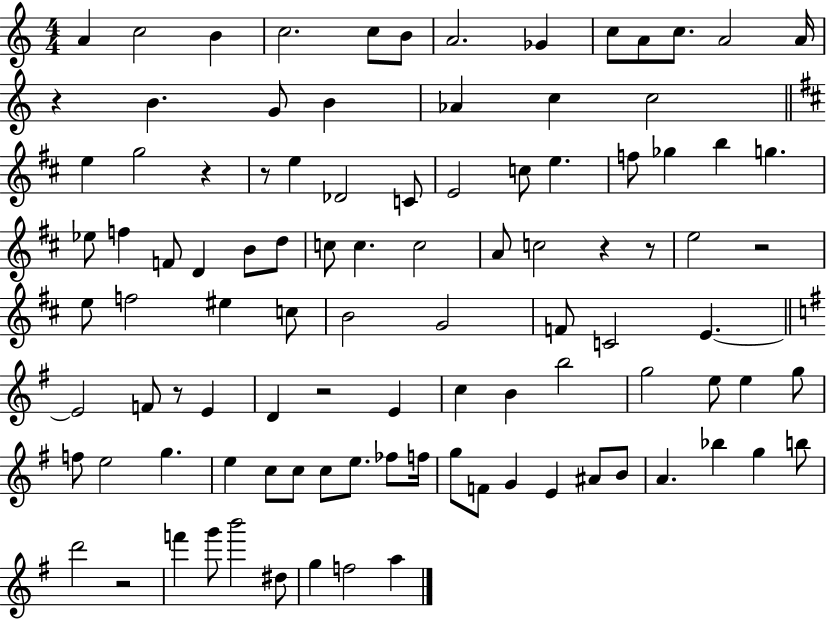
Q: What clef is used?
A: treble